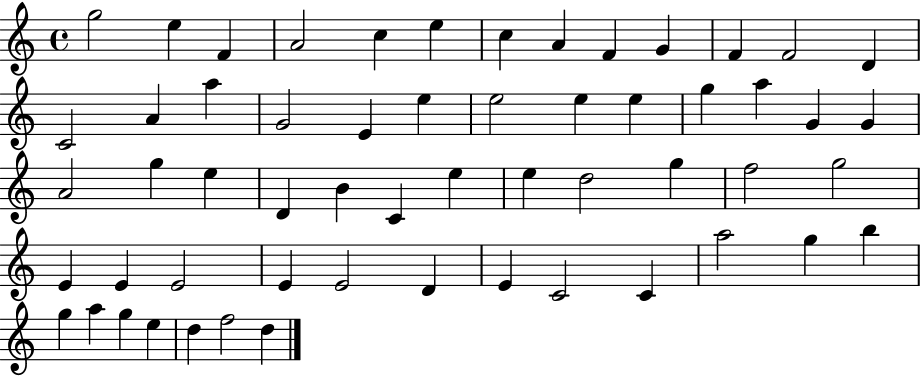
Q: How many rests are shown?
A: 0